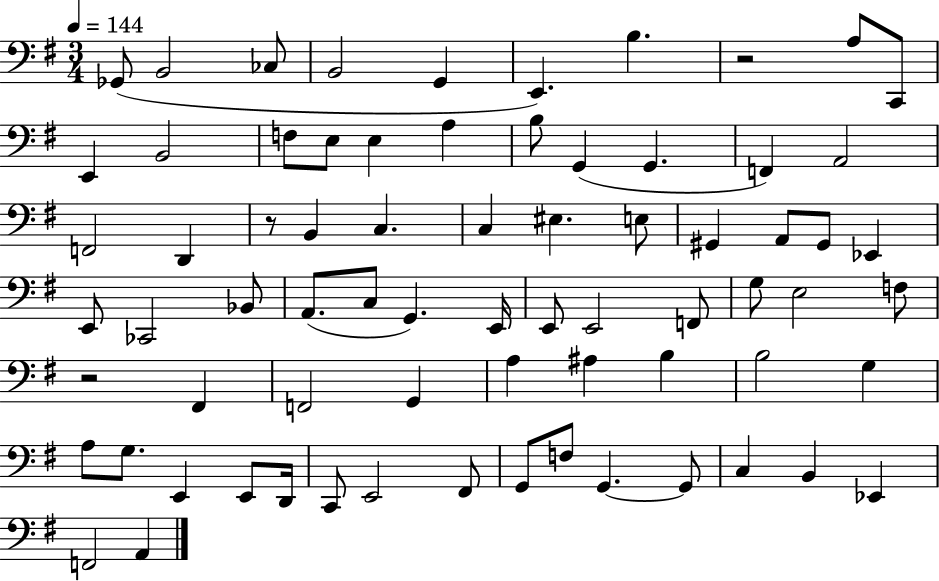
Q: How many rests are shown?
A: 3